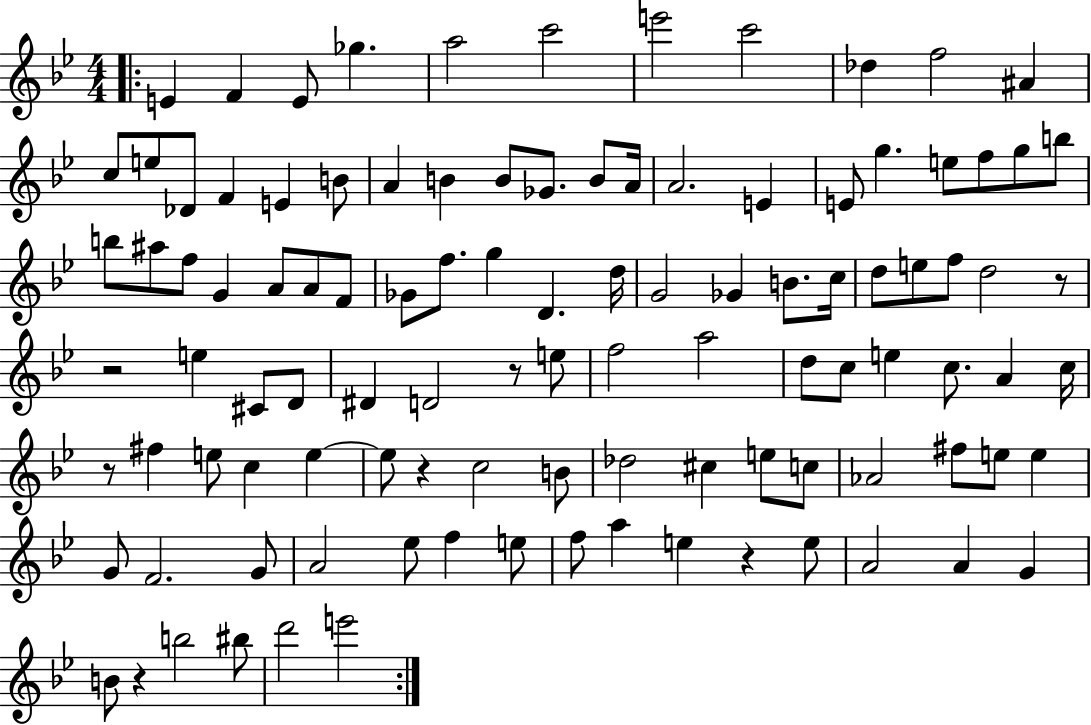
X:1
T:
M:4/4
L:1/8
K:Bb
|: =E2 F2 =E _g3 | a4 c'4 | =e'4 c'4 | _d2 f4 ^A2 |
c =e _D F2 =E2 =B | A2 =B2 =B _G3/2 =B A/2 | A6 =E2 | =E g3 =e f g =b |
=b ^a f G2 =A =A F | _G f3/2 =g2 D3 d/2 | G4 _G2 =B3/2 c/2 | d =e f d4 z |
z4 =e2 ^C D | ^D2 =D4 z =e | f4 a4 | d c =e2 c3/2 A2 c/2 |
z ^f2 =e c2 =e2- | =e z2 c4 =B | _d4 ^c2 =e =c | _A4 ^f =e =e2 |
G F6 G | A4 e f2 =e | f a2 =e2 z2 =e | A4 A2 G2 |
=B z2 =b4 ^b | d'4 =e'4 :|